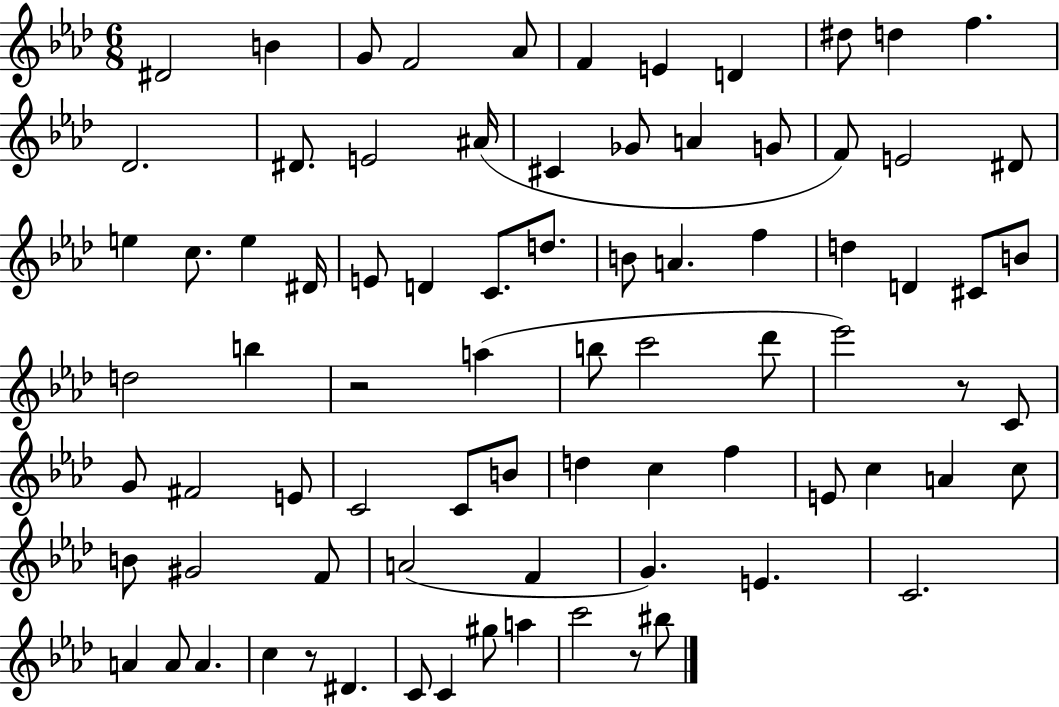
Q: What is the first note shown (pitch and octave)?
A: D#4